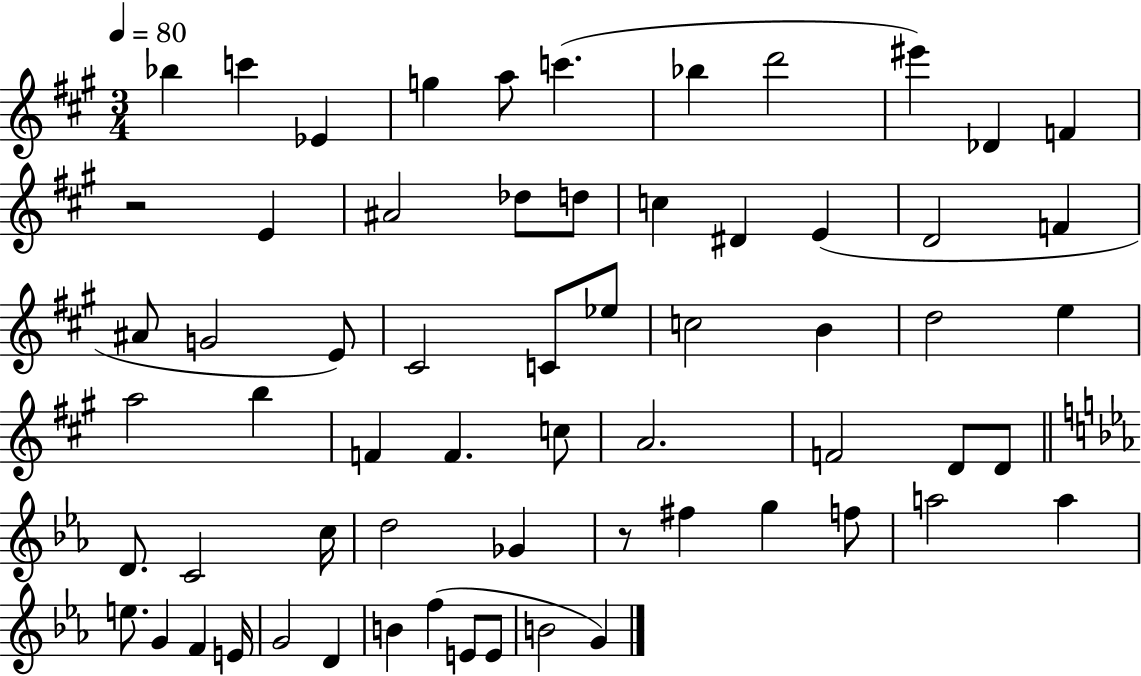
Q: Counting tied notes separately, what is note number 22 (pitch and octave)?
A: G4